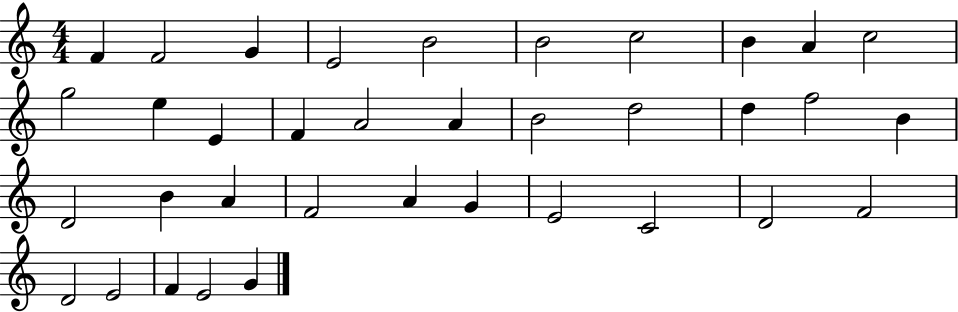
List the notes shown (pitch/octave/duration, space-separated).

F4/q F4/h G4/q E4/h B4/h B4/h C5/h B4/q A4/q C5/h G5/h E5/q E4/q F4/q A4/h A4/q B4/h D5/h D5/q F5/h B4/q D4/h B4/q A4/q F4/h A4/q G4/q E4/h C4/h D4/h F4/h D4/h E4/h F4/q E4/h G4/q